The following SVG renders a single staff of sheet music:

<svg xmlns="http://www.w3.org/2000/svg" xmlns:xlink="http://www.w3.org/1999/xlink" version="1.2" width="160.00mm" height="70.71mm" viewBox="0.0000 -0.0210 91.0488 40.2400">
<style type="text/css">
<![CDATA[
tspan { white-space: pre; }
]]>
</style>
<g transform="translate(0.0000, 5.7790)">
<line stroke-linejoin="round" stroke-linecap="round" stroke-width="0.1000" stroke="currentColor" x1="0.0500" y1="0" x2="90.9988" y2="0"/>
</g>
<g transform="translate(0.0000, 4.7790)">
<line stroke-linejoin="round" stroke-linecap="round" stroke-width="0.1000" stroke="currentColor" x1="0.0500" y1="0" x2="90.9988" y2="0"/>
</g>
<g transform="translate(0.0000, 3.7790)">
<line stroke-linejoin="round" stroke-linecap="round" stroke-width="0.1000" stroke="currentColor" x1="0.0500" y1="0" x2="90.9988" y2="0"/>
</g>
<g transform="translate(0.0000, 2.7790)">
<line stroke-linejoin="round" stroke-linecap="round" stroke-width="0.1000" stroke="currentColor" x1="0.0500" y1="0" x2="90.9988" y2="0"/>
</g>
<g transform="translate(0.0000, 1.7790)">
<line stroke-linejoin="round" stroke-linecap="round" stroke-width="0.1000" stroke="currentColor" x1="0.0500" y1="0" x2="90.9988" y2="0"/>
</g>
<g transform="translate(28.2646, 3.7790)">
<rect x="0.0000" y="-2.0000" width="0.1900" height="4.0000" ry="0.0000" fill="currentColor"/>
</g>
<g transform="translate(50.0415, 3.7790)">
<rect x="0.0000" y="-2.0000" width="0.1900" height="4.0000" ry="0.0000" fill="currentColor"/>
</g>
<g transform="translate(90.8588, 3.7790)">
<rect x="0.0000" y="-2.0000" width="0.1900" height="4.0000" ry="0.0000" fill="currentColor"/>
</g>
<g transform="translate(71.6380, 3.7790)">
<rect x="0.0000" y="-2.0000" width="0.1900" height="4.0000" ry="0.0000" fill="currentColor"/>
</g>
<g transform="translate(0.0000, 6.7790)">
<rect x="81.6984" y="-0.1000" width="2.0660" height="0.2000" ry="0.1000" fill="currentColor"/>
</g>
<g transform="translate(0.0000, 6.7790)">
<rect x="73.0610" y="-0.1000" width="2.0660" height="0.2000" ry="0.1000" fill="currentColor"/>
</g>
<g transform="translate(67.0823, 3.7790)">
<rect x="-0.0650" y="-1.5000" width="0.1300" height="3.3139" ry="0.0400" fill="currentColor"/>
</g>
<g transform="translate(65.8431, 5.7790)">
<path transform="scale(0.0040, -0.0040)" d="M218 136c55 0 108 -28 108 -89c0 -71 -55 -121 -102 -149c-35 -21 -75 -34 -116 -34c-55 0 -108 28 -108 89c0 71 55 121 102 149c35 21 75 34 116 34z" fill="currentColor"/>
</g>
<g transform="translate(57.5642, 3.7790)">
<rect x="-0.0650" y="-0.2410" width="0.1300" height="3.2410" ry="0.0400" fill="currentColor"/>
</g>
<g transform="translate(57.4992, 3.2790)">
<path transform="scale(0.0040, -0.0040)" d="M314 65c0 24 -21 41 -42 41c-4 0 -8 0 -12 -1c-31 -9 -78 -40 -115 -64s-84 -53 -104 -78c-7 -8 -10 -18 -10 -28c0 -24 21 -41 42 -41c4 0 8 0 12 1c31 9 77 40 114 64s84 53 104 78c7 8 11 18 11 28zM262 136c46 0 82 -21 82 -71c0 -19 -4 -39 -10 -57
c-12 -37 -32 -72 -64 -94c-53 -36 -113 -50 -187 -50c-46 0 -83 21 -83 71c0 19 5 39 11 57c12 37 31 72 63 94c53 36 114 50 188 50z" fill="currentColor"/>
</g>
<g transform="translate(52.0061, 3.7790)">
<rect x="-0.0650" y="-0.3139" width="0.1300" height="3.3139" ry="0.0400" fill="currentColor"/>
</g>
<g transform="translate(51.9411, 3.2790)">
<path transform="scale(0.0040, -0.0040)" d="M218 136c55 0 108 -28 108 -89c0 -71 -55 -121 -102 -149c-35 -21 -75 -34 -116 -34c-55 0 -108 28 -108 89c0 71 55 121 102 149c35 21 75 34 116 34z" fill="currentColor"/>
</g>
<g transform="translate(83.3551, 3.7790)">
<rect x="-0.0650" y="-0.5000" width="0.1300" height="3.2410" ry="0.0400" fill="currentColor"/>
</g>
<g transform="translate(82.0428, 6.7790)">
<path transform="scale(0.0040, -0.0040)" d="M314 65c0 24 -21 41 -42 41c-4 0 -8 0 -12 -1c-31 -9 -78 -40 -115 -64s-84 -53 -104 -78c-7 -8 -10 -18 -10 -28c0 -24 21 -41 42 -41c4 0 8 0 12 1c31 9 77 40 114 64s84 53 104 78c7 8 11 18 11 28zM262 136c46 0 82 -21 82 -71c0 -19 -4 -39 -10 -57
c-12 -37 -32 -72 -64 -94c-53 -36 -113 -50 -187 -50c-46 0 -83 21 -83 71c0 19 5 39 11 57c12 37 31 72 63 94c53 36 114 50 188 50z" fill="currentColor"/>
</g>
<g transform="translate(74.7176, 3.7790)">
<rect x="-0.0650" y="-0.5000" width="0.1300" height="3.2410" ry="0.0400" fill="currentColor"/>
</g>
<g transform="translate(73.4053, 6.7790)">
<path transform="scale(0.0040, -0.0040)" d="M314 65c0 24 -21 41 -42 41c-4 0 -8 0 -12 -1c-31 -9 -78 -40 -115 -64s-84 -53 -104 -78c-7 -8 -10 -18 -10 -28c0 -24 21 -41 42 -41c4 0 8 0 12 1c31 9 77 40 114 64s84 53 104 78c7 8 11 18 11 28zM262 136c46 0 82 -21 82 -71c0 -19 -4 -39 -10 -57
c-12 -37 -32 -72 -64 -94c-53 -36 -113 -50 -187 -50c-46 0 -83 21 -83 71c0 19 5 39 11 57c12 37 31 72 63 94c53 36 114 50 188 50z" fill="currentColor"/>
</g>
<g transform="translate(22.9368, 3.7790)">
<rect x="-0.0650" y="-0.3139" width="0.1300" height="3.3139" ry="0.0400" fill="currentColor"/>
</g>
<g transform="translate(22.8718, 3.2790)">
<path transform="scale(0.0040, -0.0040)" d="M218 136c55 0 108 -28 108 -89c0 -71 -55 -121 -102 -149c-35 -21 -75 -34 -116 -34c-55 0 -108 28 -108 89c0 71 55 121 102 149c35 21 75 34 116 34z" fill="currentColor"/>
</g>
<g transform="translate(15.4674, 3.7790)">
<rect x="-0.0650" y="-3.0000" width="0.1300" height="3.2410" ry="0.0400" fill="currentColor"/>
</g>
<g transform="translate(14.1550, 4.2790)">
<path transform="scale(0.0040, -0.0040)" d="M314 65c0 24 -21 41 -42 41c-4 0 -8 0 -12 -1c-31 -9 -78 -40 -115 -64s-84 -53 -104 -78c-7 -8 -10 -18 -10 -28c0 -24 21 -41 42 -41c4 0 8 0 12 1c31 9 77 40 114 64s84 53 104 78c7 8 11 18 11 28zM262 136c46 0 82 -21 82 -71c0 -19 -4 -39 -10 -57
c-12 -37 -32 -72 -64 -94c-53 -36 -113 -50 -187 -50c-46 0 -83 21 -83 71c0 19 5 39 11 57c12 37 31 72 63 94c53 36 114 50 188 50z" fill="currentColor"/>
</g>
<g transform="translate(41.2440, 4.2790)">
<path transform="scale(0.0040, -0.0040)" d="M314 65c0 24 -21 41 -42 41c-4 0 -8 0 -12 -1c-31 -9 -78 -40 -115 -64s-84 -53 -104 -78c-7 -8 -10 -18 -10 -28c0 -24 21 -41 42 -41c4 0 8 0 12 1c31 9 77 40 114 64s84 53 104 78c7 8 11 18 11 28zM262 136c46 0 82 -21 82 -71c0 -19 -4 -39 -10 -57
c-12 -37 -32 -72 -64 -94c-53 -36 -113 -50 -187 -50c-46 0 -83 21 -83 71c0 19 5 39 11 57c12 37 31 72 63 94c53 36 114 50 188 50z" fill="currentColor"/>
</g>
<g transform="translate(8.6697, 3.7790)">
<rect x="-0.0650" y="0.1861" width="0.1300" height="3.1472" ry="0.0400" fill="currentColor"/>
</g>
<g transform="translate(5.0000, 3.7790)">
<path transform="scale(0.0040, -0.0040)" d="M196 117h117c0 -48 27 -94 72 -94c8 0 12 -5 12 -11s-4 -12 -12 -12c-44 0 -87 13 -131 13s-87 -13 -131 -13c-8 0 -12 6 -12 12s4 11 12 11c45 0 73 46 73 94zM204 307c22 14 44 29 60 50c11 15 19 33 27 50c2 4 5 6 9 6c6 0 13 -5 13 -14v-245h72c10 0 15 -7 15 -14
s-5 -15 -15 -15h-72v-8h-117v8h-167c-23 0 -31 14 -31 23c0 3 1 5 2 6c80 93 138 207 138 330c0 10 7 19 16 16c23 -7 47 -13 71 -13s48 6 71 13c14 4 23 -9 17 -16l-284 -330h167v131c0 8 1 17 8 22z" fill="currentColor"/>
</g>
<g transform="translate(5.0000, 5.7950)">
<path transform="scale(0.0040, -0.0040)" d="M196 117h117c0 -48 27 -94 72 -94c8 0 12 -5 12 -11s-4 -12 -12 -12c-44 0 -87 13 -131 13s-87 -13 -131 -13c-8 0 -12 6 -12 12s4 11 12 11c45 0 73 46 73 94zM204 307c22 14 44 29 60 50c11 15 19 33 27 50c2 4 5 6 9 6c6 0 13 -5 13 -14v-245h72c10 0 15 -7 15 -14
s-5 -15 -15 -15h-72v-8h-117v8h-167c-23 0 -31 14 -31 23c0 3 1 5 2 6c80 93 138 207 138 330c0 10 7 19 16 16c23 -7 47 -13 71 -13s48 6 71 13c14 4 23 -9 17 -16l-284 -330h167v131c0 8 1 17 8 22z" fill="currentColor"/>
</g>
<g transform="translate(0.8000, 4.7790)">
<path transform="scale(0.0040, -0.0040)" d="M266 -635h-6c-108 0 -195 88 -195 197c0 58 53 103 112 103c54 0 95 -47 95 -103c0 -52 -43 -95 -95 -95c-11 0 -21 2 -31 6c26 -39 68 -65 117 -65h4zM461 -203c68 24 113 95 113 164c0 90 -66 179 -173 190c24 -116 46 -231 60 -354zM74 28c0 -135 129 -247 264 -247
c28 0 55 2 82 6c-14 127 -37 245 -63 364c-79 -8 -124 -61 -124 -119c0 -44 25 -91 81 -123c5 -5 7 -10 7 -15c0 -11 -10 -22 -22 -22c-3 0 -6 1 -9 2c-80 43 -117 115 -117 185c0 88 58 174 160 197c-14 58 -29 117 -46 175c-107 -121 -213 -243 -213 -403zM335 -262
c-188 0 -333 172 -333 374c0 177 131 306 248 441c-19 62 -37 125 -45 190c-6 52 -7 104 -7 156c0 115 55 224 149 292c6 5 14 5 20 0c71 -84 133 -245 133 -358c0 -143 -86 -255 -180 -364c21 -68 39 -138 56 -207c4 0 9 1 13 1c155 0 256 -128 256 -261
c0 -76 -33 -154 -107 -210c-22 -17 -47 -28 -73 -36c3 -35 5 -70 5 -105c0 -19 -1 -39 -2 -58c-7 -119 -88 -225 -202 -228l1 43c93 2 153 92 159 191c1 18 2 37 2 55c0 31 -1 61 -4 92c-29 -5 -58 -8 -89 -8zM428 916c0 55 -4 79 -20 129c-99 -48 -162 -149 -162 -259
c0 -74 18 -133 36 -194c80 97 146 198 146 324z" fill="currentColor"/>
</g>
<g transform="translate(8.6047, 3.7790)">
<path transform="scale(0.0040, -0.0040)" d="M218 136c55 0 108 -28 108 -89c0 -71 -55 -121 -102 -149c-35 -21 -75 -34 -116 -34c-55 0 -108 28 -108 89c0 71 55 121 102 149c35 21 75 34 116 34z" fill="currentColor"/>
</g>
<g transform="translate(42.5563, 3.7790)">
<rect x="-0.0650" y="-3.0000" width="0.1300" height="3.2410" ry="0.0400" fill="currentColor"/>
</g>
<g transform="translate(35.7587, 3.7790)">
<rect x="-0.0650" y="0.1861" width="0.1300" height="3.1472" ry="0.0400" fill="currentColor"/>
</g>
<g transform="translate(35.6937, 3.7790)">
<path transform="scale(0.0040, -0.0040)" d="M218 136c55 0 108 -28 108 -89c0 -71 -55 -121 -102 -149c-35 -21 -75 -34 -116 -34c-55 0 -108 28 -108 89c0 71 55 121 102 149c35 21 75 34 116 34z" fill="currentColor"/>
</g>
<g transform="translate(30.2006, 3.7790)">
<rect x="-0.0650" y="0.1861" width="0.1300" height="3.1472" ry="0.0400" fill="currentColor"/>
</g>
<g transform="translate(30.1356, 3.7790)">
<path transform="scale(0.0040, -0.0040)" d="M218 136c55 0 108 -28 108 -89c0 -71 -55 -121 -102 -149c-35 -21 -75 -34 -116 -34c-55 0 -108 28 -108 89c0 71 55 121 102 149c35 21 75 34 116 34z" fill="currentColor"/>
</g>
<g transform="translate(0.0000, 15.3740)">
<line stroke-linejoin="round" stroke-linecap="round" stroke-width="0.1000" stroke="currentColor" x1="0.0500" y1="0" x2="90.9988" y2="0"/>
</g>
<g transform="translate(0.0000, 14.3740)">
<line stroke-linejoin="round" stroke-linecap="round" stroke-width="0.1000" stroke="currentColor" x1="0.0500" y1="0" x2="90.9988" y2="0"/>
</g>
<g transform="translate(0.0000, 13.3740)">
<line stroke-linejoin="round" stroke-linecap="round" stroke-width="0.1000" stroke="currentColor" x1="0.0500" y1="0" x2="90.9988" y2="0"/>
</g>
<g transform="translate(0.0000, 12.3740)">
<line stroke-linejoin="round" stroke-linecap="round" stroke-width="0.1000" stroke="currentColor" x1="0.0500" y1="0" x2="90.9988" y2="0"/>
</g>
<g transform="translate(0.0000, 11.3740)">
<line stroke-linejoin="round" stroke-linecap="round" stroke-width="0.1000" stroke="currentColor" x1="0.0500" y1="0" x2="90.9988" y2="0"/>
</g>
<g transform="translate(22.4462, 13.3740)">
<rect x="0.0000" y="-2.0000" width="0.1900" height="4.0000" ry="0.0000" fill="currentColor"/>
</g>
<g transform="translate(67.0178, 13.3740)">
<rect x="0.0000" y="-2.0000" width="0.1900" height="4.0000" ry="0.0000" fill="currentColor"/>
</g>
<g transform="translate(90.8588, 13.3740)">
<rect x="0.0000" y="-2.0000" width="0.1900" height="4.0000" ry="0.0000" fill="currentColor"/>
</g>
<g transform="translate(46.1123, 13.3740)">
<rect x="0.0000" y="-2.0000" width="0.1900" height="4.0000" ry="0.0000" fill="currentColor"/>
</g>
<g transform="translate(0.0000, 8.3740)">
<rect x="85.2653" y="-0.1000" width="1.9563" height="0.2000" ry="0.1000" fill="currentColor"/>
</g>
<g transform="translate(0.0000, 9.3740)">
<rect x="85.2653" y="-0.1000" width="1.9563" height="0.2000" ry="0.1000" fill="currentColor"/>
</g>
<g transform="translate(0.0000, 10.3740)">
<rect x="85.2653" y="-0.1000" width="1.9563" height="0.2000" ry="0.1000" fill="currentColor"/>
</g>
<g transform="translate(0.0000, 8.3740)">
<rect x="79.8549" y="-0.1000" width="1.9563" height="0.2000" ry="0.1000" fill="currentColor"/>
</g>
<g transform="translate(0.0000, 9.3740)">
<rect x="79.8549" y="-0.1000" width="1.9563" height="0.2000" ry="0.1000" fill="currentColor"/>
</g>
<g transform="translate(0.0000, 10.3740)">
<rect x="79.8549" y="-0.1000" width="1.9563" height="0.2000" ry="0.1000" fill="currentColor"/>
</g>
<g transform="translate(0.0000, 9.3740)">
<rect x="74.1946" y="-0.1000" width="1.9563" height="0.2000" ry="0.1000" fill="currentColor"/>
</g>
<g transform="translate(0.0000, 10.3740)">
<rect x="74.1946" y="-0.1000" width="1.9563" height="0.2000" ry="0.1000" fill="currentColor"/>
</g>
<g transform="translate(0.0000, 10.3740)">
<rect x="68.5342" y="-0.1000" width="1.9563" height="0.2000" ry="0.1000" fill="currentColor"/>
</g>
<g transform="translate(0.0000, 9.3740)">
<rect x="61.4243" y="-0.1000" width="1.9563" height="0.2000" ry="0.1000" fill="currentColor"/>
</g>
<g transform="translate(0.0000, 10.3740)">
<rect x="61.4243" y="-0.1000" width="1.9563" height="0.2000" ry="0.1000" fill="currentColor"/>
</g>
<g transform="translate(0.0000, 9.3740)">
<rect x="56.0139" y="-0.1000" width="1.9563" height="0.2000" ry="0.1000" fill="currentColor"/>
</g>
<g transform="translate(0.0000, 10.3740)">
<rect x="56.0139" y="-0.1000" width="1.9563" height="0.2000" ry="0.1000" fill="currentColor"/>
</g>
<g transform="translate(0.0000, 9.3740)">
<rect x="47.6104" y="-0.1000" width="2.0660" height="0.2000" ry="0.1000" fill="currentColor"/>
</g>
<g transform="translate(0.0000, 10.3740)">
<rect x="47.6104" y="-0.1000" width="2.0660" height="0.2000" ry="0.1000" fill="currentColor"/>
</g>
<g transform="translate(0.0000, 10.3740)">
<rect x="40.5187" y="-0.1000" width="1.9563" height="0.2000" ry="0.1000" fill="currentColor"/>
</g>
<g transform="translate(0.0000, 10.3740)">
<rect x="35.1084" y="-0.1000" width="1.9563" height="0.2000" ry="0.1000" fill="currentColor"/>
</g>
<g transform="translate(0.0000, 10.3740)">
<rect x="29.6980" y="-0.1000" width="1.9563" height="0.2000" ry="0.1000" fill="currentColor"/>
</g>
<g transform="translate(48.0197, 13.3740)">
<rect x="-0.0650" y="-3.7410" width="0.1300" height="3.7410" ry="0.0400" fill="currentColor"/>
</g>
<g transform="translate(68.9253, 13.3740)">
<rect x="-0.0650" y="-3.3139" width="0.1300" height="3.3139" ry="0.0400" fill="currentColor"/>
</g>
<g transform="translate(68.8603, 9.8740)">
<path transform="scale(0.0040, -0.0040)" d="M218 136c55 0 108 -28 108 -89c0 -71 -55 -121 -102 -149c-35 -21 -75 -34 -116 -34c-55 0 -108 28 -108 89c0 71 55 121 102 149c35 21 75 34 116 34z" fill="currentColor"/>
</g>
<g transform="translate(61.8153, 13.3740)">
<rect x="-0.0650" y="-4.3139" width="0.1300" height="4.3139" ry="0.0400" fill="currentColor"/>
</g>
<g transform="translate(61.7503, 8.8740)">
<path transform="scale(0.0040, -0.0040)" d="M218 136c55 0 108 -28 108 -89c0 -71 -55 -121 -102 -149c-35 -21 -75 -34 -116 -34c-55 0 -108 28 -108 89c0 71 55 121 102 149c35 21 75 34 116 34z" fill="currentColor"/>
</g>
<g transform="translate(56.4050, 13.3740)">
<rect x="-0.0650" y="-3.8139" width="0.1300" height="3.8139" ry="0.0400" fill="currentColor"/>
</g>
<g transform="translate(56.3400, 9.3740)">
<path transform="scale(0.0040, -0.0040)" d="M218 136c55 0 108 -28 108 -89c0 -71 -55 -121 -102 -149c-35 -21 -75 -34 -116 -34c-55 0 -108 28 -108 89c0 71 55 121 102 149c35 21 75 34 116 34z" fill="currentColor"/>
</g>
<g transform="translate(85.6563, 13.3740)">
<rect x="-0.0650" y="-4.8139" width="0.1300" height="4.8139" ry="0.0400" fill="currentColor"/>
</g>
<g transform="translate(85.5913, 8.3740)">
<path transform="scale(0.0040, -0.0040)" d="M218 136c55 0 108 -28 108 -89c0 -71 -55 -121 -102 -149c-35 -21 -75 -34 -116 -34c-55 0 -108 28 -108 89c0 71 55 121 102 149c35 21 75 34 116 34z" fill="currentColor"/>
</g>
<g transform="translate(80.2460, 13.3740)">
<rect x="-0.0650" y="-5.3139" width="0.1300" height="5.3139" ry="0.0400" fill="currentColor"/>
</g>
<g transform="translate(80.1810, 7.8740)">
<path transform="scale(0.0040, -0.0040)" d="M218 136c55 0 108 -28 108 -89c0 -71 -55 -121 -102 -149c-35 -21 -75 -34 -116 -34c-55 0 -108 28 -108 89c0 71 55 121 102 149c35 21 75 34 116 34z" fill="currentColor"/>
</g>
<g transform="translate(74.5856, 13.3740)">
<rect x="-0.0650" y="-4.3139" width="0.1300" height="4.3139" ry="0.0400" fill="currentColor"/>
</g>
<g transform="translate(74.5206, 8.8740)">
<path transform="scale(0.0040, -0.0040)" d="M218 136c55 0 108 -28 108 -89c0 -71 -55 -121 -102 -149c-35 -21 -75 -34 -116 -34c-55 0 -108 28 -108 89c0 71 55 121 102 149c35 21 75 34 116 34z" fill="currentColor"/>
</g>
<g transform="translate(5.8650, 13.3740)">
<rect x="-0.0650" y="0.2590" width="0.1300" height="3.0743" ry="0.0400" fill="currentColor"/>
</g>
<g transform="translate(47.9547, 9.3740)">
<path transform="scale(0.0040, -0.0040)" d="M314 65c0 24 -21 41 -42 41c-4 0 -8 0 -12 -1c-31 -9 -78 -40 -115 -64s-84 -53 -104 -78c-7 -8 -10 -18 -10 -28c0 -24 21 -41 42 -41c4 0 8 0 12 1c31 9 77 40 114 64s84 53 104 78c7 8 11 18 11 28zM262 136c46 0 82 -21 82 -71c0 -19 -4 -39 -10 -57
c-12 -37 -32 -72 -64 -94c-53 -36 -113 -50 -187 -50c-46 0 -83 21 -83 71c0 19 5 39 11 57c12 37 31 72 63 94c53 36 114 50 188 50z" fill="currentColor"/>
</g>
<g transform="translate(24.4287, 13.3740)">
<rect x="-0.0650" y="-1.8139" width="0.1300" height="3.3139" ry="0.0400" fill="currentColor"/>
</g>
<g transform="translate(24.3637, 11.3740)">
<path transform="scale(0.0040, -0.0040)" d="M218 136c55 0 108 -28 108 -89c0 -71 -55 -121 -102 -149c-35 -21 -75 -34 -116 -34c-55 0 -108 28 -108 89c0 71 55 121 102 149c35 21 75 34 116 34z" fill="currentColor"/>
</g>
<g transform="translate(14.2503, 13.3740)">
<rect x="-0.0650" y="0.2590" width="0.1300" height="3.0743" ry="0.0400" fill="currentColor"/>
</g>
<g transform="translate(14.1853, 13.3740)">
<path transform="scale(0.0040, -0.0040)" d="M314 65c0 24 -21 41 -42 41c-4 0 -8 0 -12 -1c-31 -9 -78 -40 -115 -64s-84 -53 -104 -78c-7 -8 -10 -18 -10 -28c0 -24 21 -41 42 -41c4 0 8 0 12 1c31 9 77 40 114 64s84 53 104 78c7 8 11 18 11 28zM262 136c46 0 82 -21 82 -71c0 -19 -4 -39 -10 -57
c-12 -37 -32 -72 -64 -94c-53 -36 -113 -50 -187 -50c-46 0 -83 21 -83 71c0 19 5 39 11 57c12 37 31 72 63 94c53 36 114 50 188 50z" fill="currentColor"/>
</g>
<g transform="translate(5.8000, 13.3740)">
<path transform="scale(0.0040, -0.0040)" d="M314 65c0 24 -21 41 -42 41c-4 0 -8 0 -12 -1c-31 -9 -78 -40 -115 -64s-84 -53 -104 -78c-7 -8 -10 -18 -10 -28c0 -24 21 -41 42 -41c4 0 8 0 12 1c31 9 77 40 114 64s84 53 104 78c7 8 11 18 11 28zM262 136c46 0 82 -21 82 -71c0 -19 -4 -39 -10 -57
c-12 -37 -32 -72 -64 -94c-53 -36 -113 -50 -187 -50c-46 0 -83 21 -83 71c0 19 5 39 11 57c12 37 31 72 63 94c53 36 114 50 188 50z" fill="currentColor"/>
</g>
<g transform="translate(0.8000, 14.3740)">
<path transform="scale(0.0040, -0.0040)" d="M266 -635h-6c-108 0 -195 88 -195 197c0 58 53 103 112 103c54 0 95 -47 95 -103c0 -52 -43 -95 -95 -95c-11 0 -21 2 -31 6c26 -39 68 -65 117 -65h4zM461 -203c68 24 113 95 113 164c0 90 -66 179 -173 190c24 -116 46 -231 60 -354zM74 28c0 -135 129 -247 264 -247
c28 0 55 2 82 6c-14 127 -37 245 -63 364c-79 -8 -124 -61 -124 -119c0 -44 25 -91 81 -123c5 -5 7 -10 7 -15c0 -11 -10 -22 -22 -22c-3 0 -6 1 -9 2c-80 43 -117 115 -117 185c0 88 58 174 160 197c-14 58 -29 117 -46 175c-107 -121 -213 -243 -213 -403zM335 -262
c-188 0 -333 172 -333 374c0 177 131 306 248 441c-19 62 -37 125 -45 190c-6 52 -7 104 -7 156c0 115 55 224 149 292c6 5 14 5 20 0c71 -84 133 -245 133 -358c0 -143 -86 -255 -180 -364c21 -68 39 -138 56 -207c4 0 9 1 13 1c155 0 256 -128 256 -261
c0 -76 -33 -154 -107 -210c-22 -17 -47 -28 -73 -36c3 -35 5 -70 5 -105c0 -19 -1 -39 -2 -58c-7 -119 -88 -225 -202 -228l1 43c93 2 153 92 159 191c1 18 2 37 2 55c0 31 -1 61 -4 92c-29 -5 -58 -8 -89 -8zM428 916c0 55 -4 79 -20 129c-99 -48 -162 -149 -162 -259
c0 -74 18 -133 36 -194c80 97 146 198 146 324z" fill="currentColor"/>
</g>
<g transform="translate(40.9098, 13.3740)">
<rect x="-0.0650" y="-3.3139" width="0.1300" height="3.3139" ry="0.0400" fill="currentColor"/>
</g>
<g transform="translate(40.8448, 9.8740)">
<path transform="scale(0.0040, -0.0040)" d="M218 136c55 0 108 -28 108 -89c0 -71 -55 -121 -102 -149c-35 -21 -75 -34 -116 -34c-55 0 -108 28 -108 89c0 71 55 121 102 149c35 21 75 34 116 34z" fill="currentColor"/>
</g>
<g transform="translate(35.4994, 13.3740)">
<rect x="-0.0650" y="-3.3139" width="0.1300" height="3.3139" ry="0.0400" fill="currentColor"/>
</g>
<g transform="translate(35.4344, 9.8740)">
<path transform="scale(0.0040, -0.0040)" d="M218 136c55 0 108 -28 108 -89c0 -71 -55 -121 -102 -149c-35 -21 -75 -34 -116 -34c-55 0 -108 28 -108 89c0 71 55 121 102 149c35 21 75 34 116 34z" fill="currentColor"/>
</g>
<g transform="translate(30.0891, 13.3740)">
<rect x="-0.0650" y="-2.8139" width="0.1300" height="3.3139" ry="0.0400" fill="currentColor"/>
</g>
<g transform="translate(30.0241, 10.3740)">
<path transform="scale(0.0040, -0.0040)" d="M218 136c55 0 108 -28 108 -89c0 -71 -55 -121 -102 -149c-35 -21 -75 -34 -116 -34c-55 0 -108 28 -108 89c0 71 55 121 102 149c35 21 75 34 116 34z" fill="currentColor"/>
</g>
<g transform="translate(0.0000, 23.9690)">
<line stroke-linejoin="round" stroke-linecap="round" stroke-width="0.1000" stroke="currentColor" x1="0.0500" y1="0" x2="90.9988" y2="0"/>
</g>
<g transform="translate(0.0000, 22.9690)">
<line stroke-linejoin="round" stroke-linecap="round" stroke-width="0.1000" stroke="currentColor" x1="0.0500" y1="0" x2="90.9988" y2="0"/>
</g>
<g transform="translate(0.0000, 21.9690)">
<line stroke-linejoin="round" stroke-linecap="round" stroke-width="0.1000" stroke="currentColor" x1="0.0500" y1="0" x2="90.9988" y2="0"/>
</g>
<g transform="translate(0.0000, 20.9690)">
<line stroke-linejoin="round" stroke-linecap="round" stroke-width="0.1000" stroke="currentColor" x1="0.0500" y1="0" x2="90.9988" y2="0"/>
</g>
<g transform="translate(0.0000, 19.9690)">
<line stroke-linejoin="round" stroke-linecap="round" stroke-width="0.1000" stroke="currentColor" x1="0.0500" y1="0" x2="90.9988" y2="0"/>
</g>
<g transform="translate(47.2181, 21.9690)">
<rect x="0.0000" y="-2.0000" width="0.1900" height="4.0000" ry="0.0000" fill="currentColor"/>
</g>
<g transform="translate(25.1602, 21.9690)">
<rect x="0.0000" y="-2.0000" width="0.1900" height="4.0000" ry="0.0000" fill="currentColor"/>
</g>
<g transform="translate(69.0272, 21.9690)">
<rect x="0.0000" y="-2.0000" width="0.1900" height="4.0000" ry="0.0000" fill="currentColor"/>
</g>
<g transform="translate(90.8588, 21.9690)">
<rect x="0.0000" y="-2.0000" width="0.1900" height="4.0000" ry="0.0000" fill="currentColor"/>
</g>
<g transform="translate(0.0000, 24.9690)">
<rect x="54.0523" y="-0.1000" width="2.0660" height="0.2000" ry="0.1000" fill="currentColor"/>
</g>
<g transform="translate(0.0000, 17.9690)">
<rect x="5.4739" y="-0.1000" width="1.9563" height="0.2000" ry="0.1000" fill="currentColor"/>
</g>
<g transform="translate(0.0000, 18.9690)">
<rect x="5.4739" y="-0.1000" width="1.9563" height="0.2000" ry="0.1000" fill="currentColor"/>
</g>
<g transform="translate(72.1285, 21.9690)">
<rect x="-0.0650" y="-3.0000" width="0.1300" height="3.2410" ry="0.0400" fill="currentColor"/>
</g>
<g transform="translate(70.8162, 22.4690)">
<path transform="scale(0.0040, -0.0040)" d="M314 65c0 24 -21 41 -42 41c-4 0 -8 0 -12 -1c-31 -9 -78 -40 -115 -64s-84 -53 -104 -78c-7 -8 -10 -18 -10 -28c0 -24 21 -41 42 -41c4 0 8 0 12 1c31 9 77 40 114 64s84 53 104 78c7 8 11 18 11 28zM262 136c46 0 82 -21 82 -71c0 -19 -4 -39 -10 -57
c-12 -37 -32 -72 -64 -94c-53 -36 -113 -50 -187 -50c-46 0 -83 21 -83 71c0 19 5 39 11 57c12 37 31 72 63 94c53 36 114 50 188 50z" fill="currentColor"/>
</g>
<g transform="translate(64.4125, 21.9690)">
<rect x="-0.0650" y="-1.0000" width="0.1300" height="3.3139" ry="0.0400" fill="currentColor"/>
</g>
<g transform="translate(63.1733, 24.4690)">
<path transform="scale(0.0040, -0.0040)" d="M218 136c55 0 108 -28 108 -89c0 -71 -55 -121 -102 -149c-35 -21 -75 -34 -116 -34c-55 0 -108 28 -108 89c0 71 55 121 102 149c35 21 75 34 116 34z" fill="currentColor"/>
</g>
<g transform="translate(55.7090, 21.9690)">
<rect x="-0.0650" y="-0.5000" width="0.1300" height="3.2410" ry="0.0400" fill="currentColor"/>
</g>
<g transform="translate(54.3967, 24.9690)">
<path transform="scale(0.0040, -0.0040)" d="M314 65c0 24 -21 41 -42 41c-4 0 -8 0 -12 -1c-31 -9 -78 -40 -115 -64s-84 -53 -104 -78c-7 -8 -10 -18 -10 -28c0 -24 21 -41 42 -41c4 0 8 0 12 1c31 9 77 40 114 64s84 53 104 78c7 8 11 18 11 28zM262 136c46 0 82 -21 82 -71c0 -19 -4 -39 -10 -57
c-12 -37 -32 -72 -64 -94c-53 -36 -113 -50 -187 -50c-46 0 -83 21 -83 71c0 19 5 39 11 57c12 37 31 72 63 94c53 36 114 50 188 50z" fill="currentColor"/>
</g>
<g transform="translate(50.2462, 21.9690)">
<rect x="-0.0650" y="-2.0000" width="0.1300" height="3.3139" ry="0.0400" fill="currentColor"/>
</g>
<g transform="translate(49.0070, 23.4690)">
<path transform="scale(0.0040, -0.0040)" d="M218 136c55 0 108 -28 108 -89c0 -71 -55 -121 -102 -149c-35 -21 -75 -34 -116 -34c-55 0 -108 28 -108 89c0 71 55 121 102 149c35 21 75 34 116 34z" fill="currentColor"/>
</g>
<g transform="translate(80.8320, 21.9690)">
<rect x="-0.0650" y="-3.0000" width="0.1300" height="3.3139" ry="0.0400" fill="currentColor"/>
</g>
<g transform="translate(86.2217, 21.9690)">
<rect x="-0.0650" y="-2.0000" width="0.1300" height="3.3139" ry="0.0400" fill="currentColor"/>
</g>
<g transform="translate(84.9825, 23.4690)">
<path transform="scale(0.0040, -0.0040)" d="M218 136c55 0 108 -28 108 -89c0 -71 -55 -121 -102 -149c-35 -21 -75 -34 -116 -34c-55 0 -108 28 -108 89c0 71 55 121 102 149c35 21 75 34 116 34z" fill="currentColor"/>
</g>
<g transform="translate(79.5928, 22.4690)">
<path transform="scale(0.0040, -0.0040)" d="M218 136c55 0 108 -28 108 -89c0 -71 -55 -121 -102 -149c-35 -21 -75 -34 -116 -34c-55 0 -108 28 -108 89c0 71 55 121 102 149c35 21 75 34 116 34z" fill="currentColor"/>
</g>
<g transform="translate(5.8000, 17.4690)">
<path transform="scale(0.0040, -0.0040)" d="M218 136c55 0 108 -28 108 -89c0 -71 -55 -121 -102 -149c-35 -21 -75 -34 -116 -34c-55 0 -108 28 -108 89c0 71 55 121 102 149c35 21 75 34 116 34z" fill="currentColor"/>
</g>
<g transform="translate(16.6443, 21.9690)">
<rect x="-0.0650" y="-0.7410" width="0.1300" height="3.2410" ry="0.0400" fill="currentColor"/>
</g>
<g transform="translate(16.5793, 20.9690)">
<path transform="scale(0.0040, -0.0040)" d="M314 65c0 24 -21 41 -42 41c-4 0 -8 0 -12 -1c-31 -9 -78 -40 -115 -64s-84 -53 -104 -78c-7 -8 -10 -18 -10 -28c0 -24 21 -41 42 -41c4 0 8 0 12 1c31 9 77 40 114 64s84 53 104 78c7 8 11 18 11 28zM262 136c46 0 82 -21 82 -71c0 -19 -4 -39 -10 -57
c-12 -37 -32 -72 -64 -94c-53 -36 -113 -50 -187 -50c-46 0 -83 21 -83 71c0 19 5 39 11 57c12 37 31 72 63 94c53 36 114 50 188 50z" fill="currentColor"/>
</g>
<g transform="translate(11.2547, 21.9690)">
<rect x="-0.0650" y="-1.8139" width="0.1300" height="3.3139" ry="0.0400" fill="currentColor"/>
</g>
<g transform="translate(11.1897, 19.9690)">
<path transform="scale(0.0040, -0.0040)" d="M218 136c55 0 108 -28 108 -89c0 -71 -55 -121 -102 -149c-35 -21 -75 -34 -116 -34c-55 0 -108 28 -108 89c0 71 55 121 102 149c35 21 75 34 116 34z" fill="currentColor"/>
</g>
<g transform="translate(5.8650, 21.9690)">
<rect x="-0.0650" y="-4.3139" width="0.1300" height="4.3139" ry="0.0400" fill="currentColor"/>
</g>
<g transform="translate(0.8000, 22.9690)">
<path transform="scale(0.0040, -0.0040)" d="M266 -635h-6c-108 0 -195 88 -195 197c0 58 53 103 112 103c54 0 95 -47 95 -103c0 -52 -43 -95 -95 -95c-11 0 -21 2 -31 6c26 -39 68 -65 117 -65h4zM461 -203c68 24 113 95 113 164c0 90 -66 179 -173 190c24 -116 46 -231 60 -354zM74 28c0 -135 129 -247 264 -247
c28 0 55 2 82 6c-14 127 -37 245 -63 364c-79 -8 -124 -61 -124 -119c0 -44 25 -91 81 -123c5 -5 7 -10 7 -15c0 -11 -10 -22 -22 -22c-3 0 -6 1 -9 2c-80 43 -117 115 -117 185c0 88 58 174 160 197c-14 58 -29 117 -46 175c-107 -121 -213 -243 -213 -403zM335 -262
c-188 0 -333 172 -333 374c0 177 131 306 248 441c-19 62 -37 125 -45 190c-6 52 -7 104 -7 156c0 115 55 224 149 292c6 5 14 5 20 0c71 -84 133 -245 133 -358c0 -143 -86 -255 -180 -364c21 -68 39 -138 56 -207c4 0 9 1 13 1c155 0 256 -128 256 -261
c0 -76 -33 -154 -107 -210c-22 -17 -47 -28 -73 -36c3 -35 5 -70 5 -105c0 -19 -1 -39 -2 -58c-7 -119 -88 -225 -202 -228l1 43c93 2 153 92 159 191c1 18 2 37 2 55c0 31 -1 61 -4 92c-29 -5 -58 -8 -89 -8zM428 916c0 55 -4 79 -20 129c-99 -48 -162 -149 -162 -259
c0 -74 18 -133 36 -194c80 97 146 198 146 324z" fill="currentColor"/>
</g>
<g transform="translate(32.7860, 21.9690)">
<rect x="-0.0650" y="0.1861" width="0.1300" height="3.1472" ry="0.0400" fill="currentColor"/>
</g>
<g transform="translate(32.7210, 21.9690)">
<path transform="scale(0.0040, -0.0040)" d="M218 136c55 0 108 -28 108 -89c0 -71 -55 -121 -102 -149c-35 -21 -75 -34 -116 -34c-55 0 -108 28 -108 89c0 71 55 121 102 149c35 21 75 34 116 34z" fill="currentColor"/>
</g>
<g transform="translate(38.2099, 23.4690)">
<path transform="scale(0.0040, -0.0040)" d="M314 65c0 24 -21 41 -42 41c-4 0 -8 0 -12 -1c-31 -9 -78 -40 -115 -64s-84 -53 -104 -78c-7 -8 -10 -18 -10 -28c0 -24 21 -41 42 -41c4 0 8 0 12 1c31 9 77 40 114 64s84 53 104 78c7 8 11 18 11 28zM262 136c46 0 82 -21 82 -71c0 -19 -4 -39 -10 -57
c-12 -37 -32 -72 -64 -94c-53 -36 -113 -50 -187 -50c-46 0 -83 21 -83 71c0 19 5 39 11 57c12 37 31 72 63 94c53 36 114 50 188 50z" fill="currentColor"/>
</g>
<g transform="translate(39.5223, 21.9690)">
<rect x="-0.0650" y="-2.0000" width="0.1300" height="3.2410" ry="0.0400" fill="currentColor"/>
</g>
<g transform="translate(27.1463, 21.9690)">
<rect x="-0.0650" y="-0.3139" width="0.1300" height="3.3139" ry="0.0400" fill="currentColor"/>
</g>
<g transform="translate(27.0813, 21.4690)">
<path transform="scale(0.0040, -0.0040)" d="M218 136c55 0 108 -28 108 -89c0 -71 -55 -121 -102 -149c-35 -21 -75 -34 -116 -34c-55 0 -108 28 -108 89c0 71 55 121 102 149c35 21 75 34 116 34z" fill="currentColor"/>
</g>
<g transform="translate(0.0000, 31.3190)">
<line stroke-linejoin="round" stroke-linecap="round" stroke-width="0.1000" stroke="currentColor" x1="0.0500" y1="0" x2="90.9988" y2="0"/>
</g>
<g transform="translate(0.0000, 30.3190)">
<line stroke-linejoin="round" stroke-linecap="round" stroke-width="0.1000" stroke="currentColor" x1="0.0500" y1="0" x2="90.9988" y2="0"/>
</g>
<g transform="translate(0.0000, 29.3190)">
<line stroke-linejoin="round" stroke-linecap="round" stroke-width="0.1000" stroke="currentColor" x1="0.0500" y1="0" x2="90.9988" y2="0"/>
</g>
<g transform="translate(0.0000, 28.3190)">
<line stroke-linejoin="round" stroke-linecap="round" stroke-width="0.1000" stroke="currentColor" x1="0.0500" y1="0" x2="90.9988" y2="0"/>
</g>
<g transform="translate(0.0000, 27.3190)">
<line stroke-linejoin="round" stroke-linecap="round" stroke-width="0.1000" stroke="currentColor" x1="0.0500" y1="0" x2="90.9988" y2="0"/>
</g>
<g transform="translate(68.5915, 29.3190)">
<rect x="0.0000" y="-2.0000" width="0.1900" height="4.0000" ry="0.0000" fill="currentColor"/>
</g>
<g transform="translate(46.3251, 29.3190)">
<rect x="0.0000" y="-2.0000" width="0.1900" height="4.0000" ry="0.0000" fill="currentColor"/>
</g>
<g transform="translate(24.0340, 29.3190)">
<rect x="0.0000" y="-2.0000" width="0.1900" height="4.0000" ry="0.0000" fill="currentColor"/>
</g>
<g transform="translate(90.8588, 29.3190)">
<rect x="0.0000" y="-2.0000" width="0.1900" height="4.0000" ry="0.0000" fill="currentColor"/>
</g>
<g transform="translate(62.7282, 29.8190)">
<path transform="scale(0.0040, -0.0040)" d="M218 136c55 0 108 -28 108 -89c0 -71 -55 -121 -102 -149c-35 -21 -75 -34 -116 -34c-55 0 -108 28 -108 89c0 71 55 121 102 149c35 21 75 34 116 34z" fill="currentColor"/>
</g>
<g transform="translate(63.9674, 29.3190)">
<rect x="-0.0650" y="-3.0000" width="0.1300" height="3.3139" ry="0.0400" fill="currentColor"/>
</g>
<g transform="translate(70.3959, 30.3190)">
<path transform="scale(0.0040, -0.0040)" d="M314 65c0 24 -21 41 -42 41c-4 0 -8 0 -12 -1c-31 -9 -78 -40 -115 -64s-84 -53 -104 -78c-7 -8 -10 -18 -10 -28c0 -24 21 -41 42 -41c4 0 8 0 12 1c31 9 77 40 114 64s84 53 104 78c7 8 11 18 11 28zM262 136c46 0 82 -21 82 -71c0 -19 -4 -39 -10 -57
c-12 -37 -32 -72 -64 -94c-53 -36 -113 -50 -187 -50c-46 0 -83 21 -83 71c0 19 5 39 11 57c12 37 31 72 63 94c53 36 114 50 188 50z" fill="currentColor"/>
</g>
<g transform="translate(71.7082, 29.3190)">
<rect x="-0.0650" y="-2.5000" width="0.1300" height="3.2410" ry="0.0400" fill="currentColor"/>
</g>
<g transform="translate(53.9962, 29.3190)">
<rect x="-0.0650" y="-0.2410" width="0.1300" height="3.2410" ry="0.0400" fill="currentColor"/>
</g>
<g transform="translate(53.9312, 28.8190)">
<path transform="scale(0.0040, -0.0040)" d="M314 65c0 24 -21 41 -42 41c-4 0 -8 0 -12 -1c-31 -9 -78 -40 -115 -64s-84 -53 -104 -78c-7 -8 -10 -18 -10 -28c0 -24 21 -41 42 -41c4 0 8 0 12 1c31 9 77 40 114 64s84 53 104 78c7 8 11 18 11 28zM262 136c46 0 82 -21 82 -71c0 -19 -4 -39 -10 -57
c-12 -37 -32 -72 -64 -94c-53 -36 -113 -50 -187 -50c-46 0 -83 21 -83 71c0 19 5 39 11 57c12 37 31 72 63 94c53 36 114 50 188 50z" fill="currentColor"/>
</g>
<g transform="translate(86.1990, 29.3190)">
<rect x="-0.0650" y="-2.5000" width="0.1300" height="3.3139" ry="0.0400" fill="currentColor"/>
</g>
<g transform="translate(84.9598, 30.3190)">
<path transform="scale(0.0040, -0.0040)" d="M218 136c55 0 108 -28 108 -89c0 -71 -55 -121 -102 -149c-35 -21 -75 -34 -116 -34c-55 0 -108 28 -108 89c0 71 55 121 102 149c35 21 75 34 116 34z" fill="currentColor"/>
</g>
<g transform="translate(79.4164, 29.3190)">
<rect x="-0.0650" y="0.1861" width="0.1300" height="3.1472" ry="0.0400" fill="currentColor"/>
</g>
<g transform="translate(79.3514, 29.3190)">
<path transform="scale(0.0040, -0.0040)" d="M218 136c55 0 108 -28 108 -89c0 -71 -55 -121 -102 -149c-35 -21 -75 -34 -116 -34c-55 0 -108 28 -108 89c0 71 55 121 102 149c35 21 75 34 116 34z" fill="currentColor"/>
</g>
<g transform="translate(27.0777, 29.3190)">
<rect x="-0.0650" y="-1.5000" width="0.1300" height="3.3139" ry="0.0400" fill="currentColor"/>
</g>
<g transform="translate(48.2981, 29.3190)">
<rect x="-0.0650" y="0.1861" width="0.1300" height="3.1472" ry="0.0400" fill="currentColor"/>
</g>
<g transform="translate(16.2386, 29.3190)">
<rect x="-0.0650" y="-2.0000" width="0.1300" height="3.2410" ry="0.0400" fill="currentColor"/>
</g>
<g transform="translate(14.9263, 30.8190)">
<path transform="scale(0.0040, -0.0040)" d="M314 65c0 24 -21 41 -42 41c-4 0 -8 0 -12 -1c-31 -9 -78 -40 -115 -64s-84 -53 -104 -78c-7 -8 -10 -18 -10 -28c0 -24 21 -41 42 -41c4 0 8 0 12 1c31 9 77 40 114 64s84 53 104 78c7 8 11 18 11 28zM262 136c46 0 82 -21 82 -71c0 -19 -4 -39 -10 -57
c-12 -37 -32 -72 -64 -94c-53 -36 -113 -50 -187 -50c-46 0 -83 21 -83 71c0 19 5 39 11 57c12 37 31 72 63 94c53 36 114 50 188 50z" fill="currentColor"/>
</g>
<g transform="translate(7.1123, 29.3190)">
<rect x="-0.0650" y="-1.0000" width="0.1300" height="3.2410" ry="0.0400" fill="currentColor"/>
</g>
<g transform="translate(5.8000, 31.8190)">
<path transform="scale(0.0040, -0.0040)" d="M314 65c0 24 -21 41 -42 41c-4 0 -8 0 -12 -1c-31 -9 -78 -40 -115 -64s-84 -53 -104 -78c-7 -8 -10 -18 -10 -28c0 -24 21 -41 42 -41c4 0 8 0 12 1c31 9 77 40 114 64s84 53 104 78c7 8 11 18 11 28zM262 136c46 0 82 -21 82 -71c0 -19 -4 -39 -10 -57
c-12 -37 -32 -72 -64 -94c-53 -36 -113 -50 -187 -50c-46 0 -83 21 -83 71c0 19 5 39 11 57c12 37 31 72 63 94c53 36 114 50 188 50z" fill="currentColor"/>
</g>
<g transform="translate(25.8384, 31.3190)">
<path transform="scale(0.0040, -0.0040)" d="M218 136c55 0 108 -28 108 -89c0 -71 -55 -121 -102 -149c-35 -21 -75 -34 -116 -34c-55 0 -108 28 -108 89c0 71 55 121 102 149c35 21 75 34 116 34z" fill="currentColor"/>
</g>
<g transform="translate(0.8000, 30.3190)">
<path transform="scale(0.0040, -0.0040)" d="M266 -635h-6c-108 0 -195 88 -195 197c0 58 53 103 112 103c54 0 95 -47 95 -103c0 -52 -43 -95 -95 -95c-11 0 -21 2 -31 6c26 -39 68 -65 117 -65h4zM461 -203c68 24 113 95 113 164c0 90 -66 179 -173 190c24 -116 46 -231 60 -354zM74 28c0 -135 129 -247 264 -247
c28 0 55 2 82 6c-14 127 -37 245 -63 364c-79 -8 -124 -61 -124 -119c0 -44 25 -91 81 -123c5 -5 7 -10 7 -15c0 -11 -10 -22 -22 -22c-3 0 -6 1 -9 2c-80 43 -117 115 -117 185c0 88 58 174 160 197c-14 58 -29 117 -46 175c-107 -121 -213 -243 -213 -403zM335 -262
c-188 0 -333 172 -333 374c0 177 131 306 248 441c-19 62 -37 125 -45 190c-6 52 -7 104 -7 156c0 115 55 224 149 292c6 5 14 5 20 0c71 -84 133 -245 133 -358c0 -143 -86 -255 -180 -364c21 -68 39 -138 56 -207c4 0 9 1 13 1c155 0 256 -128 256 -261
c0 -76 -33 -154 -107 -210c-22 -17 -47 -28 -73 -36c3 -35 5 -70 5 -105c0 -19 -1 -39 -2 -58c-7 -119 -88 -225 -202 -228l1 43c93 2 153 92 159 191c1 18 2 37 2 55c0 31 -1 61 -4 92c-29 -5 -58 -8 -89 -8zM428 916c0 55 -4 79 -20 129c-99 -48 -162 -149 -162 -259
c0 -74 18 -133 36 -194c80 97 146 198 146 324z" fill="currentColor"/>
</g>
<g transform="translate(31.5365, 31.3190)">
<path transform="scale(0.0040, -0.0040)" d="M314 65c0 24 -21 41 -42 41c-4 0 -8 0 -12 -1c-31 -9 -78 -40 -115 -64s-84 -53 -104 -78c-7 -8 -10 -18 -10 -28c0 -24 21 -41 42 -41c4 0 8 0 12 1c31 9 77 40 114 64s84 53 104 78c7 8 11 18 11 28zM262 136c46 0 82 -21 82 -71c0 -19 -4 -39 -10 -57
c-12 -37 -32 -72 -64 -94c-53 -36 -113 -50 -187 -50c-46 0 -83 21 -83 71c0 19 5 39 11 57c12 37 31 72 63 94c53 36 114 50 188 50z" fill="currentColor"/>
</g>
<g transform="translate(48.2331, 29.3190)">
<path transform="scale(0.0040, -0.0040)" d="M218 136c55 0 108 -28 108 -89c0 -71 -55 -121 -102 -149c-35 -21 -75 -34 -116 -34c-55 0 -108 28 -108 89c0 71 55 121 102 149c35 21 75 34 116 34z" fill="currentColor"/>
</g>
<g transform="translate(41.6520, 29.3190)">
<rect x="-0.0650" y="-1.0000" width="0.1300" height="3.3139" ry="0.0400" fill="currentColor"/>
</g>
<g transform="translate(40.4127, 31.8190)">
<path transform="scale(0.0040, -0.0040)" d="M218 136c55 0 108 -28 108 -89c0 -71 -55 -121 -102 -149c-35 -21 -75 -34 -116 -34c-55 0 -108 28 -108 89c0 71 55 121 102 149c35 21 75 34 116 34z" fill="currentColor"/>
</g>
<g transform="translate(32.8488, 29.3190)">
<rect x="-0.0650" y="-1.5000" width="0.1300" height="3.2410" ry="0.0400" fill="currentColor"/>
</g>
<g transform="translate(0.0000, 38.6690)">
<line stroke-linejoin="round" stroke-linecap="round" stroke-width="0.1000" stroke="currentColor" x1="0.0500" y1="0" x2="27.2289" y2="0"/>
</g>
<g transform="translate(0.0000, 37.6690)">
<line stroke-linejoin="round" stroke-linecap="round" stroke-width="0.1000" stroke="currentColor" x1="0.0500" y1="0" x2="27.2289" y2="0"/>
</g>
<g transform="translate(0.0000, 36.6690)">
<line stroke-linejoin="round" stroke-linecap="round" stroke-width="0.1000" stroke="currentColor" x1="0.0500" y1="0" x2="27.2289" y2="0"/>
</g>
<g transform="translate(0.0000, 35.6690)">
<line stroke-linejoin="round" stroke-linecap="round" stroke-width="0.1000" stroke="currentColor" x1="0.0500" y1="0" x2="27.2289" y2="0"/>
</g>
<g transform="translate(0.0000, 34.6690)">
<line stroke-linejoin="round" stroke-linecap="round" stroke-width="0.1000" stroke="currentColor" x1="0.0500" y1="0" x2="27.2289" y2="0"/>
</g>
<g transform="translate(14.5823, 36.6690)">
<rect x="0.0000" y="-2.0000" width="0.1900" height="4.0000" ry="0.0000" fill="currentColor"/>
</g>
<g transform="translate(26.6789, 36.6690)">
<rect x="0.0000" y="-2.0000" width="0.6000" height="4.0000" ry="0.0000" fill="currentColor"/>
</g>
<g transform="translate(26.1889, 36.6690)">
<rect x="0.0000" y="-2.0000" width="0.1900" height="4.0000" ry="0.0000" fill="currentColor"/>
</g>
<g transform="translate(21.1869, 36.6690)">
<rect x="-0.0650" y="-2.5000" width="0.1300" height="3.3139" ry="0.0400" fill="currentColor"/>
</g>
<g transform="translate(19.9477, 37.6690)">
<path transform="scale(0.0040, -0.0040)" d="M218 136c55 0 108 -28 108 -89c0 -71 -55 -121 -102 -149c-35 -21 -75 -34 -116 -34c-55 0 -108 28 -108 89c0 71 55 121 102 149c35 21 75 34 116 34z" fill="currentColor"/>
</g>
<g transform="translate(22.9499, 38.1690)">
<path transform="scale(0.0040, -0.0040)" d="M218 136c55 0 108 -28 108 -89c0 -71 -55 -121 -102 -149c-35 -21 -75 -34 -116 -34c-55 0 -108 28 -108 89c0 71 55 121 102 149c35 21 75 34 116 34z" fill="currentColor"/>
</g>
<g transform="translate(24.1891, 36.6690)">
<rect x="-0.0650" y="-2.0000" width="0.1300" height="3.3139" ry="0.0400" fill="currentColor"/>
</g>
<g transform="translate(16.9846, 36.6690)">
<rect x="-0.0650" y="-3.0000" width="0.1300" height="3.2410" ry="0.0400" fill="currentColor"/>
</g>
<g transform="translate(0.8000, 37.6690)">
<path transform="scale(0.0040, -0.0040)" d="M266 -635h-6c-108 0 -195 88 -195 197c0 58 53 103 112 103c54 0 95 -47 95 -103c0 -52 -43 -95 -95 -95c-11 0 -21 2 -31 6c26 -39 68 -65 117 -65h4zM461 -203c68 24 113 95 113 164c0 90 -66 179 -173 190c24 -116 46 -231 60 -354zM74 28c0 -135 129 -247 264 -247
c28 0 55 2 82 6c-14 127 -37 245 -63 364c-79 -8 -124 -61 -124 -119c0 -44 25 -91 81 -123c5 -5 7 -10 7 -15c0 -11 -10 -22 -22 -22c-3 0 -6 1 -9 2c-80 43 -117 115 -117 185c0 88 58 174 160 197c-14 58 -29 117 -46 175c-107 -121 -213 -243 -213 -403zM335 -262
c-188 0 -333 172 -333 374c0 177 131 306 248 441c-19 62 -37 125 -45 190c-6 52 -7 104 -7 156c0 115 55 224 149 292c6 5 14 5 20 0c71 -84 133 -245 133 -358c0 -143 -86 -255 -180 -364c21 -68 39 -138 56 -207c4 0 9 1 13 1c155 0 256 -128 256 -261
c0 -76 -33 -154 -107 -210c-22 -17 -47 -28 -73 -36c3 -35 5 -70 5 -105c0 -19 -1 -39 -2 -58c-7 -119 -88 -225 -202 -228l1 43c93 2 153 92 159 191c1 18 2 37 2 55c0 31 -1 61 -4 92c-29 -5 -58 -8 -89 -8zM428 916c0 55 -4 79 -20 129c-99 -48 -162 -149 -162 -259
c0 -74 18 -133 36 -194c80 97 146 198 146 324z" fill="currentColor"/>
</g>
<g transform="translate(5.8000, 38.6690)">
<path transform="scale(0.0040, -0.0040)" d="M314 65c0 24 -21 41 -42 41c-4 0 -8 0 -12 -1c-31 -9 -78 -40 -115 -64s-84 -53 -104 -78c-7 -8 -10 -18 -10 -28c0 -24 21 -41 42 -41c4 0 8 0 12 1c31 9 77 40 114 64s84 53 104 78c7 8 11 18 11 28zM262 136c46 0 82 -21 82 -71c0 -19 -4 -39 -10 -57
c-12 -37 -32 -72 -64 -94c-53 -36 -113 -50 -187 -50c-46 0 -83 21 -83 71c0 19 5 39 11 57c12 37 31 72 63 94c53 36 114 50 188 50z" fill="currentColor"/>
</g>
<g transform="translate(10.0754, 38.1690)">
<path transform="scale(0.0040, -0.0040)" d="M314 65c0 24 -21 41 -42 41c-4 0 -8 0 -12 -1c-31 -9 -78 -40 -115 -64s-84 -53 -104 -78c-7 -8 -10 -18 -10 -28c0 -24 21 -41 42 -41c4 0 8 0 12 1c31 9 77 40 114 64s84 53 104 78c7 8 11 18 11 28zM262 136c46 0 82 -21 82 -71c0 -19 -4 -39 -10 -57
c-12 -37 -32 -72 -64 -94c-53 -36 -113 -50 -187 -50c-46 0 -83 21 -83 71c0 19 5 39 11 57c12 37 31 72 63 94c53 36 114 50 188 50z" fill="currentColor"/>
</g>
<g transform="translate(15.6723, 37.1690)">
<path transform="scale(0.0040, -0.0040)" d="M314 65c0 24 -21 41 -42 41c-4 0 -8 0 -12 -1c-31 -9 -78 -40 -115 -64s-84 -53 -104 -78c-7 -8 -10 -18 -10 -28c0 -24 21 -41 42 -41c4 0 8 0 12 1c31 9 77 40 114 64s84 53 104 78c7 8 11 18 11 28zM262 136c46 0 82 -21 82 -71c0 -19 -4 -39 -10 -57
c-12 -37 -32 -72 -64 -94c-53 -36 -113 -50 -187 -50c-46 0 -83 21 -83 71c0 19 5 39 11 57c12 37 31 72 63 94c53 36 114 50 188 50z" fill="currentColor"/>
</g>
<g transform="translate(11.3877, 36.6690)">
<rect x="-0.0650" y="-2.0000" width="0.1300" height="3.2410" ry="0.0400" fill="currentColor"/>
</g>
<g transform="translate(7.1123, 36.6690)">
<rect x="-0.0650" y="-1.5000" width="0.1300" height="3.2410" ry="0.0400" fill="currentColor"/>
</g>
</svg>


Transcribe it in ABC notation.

X:1
T:
M:4/4
L:1/8
K:C
B2 A4 c2 | B2 B2 A4 | c2 c4 E2 | C4 C4 |
B4 B4 | f2 a2 b2 b2 | c'4 c'2 d'2 | b2 d'2 f'2 e'2 |
d'2 f2 d4 | c2 B2 F4 | F2 C4 D2 | A4 A2 F2 |
D4 F4 | E2 E4 D2 | B2 c4 A2 | G4 B2 G2 |
E4 F4 | A4 G2 F2 |]